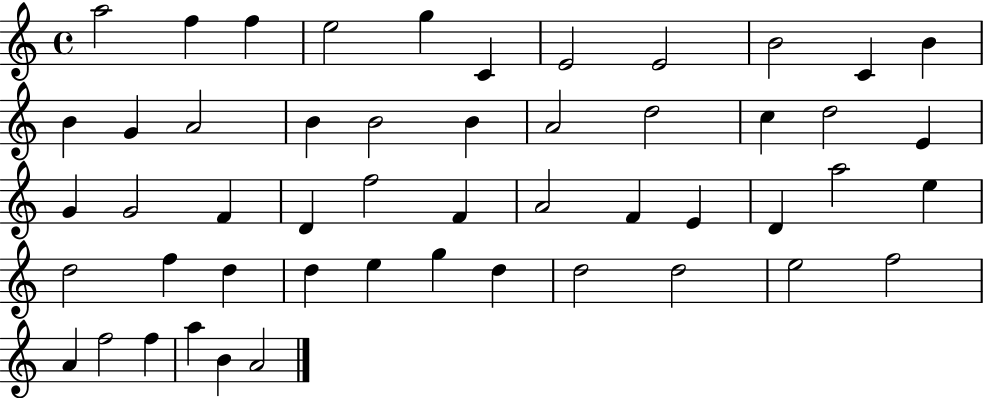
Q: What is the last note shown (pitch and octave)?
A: A4